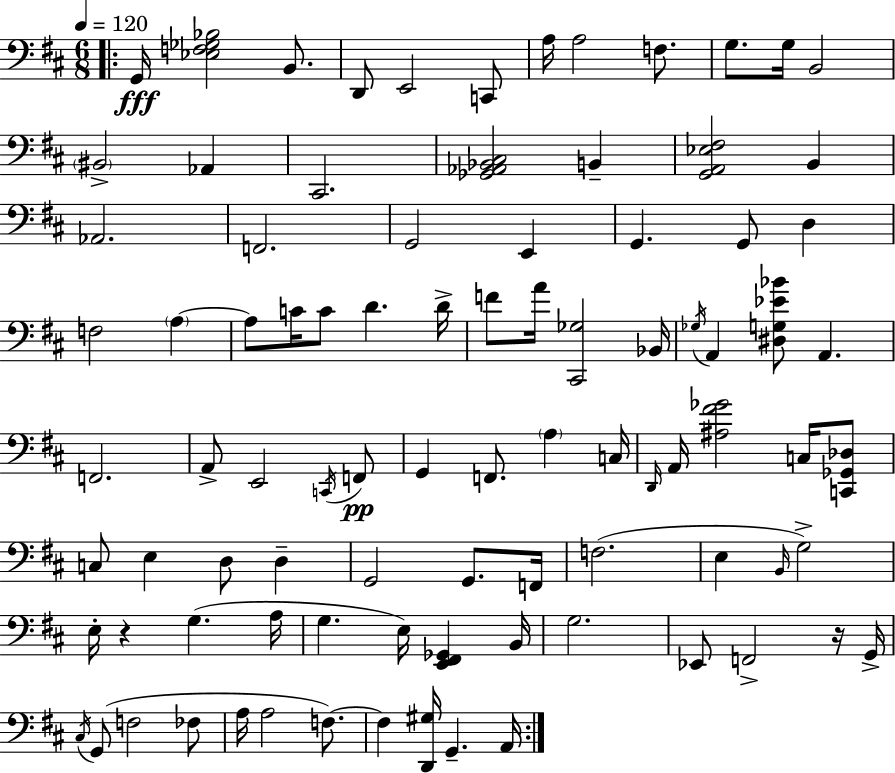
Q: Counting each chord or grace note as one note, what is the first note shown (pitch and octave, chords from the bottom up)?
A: G2